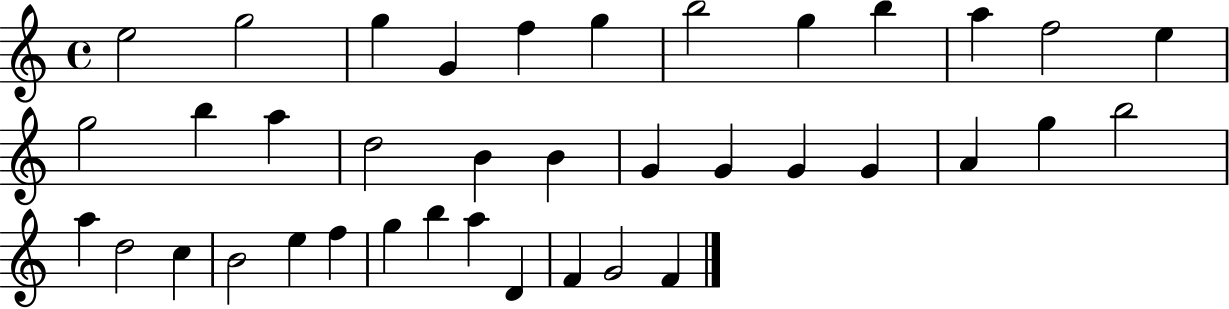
E5/h G5/h G5/q G4/q F5/q G5/q B5/h G5/q B5/q A5/q F5/h E5/q G5/h B5/q A5/q D5/h B4/q B4/q G4/q G4/q G4/q G4/q A4/q G5/q B5/h A5/q D5/h C5/q B4/h E5/q F5/q G5/q B5/q A5/q D4/q F4/q G4/h F4/q